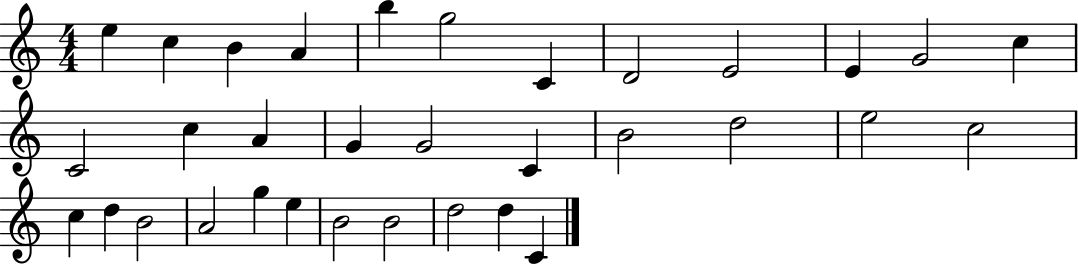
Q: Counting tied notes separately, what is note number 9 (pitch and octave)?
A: E4